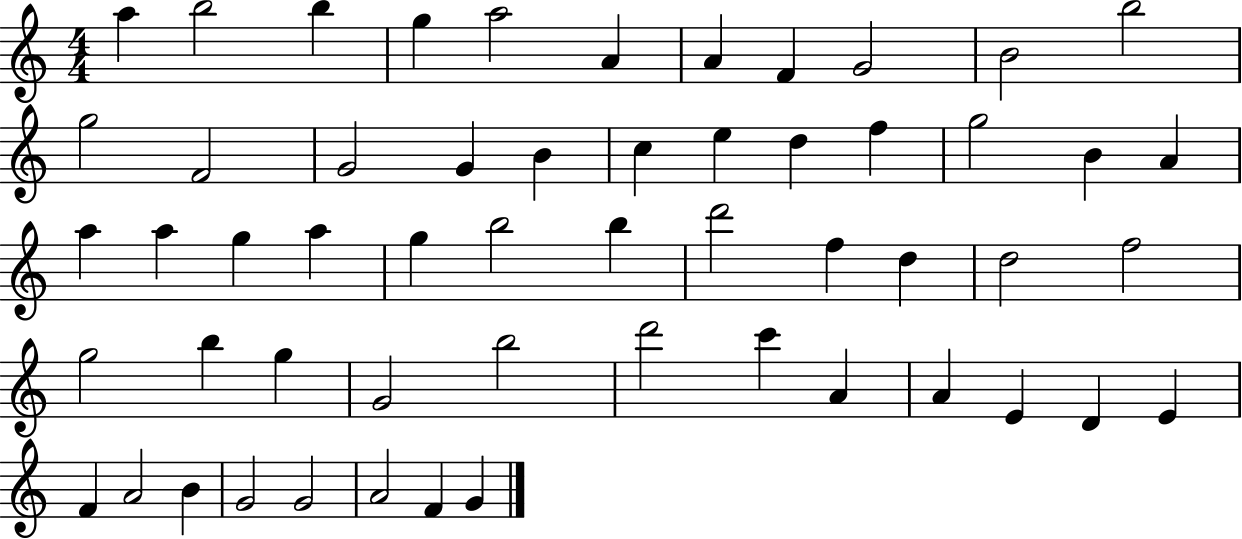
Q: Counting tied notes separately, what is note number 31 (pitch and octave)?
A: D6